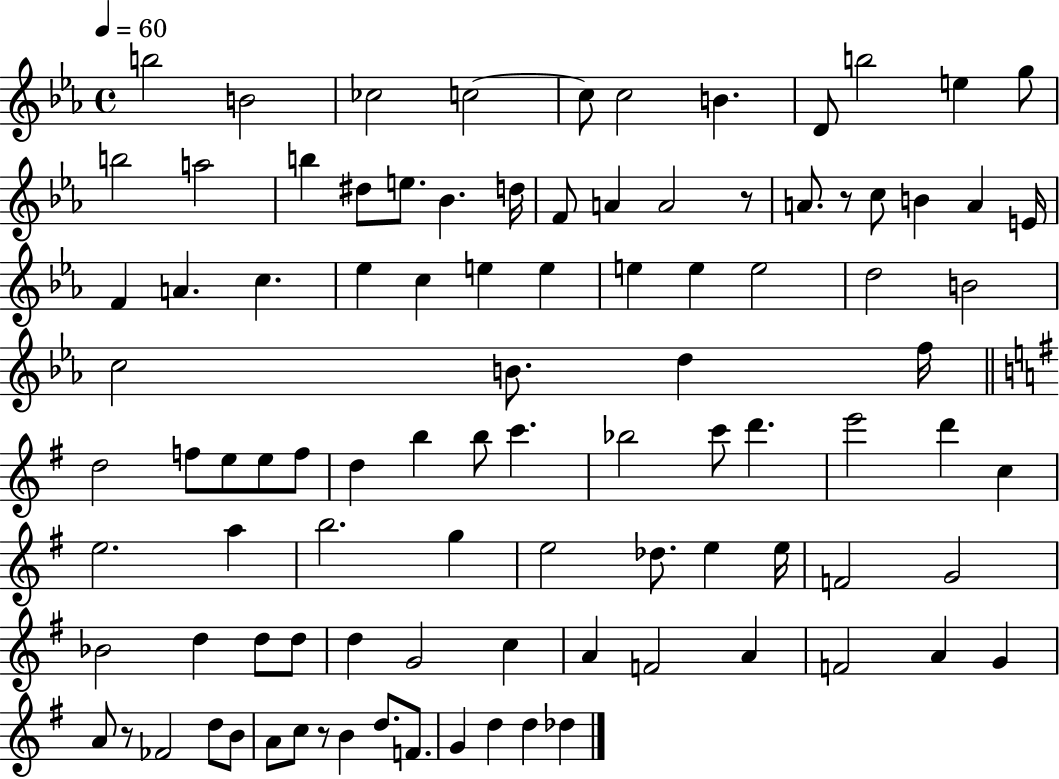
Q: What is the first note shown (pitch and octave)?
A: B5